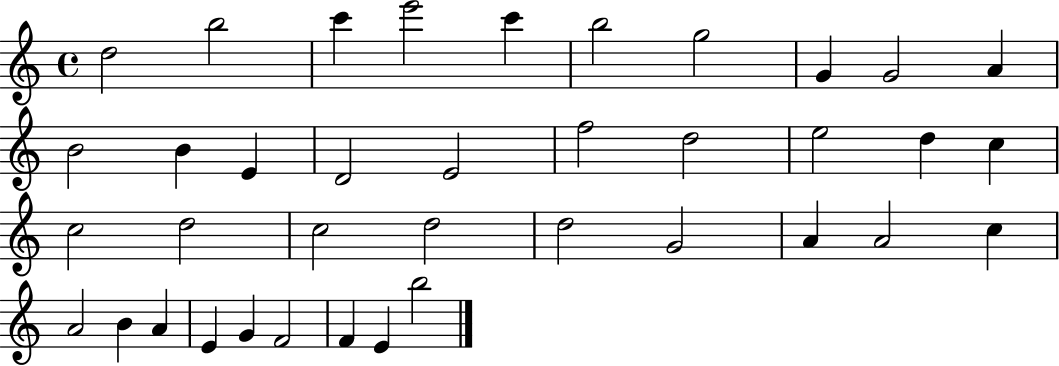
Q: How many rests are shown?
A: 0